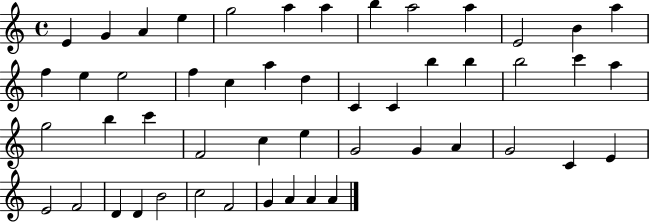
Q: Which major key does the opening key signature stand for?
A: C major